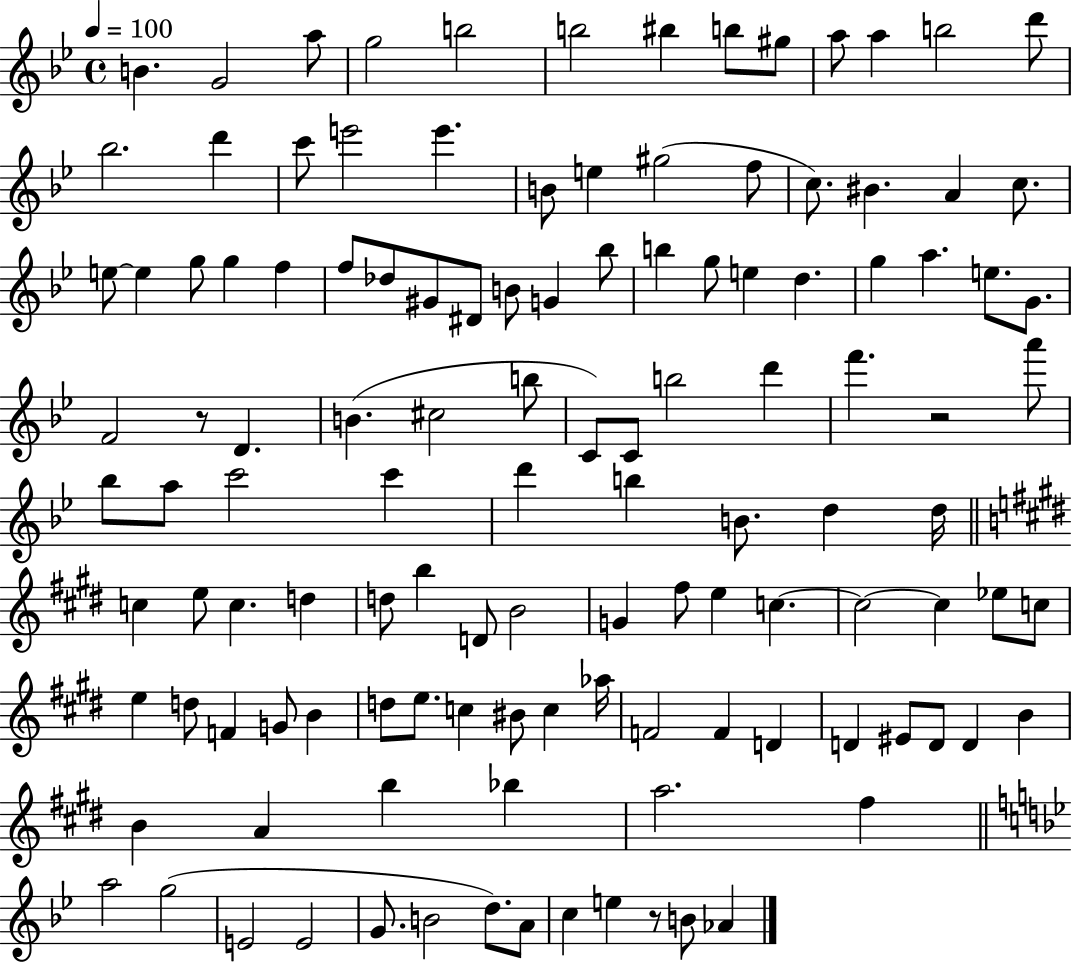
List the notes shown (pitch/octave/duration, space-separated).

B4/q. G4/h A5/e G5/h B5/h B5/h B#5/q B5/e G#5/e A5/e A5/q B5/h D6/e Bb5/h. D6/q C6/e E6/h E6/q. B4/e E5/q G#5/h F5/e C5/e. B#4/q. A4/q C5/e. E5/e E5/q G5/e G5/q F5/q F5/e Db5/e G#4/e D#4/e B4/e G4/q Bb5/e B5/q G5/e E5/q D5/q. G5/q A5/q. E5/e. G4/e. F4/h R/e D4/q. B4/q. C#5/h B5/e C4/e C4/e B5/h D6/q F6/q. R/h A6/e Bb5/e A5/e C6/h C6/q D6/q B5/q B4/e. D5/q D5/s C5/q E5/e C5/q. D5/q D5/e B5/q D4/e B4/h G4/q F#5/e E5/q C5/q. C5/h C5/q Eb5/e C5/e E5/q D5/e F4/q G4/e B4/q D5/e E5/e. C5/q B#4/e C5/q Ab5/s F4/h F4/q D4/q D4/q E#4/e D4/e D4/q B4/q B4/q A4/q B5/q Bb5/q A5/h. F#5/q A5/h G5/h E4/h E4/h G4/e. B4/h D5/e. A4/e C5/q E5/q R/e B4/e Ab4/q